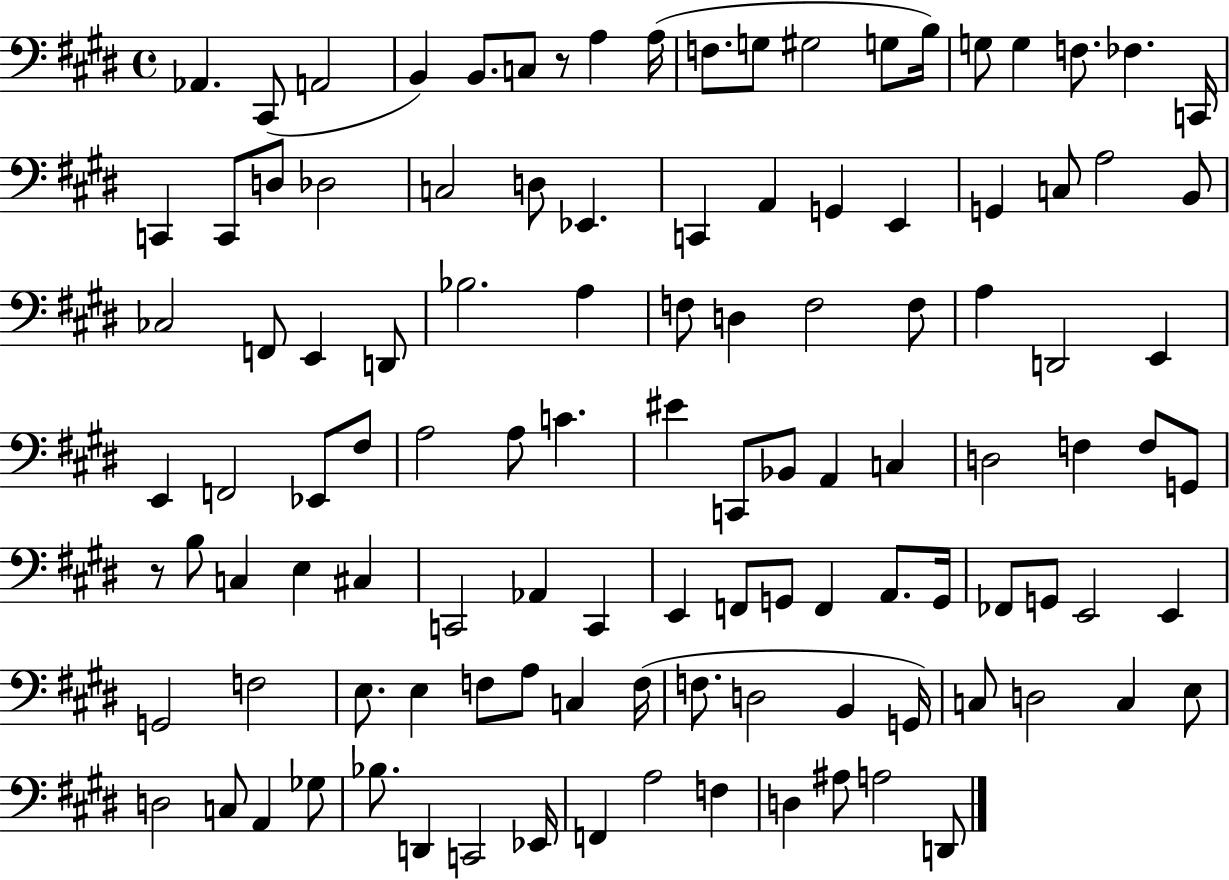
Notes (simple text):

Ab2/q. C#2/e A2/h B2/q B2/e. C3/e R/e A3/q A3/s F3/e. G3/e G#3/h G3/e B3/s G3/e G3/q F3/e. Fb3/q. C2/s C2/q C2/e D3/e Db3/h C3/h D3/e Eb2/q. C2/q A2/q G2/q E2/q G2/q C3/e A3/h B2/e Cb3/h F2/e E2/q D2/e Bb3/h. A3/q F3/e D3/q F3/h F3/e A3/q D2/h E2/q E2/q F2/h Eb2/e F#3/e A3/h A3/e C4/q. E#4/q C2/e Bb2/e A2/q C3/q D3/h F3/q F3/e G2/e R/e B3/e C3/q E3/q C#3/q C2/h Ab2/q C2/q E2/q F2/e G2/e F2/q A2/e. G2/s Fb2/e G2/e E2/h E2/q G2/h F3/h E3/e. E3/q F3/e A3/e C3/q F3/s F3/e. D3/h B2/q G2/s C3/e D3/h C3/q E3/e D3/h C3/e A2/q Gb3/e Bb3/e. D2/q C2/h Eb2/s F2/q A3/h F3/q D3/q A#3/e A3/h D2/e